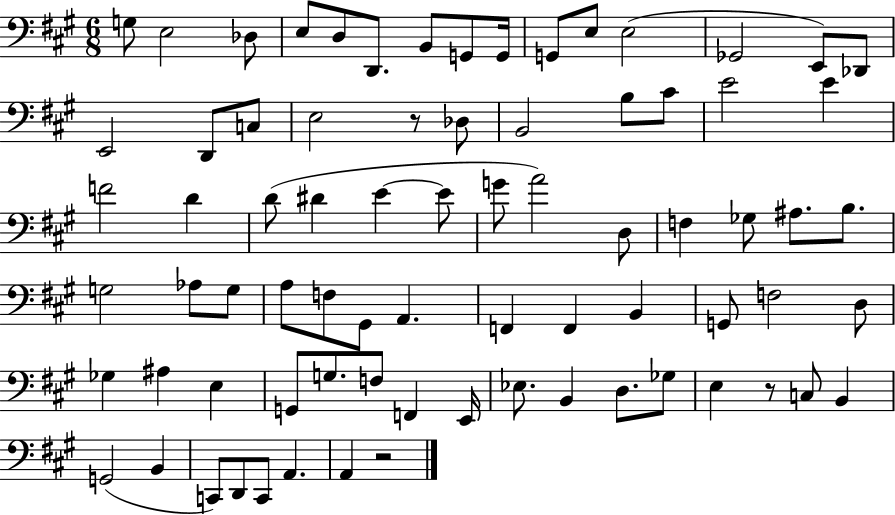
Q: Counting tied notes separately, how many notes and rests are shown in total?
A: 76